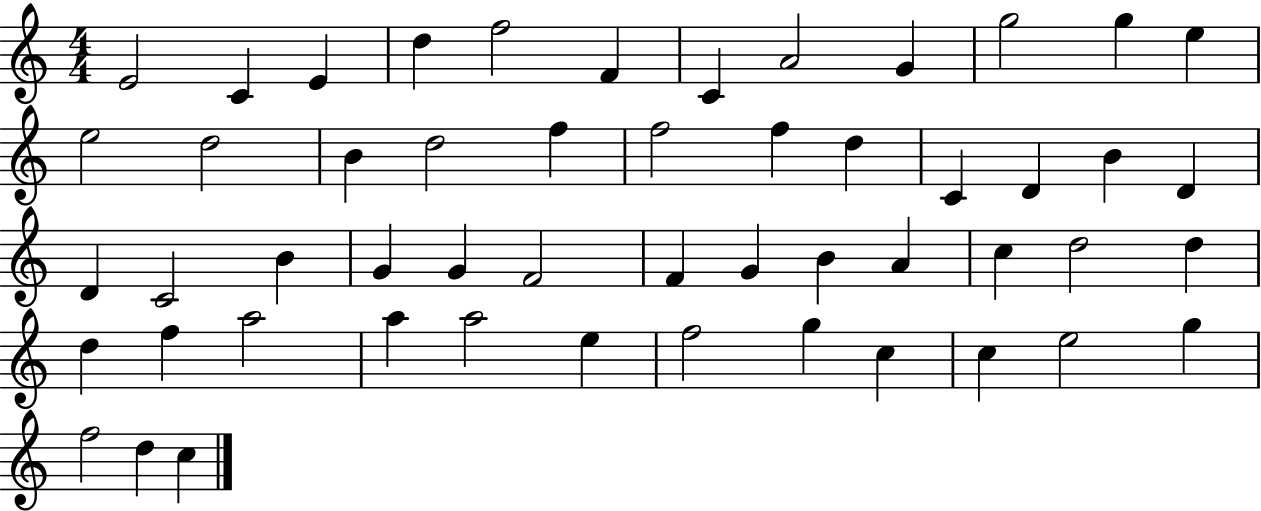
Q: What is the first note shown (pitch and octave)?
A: E4